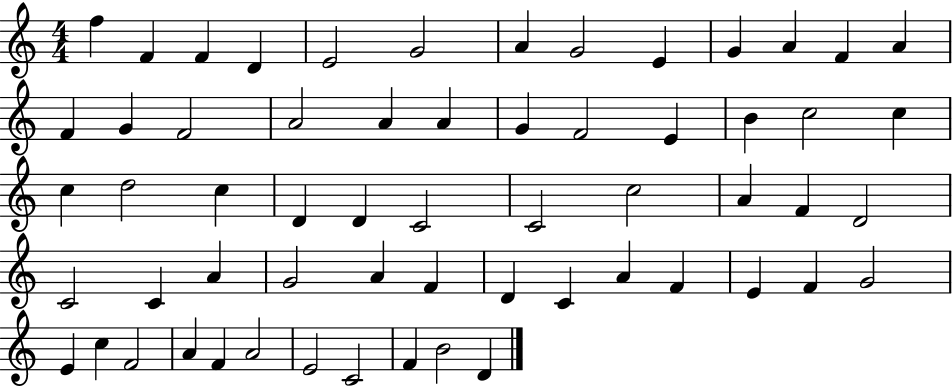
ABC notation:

X:1
T:
M:4/4
L:1/8
K:C
f2 F2 F2 D2 | E4 G4 | A2 G4 E2 | G2 A2 F2 A2 |
F2 G2 F4 | A4 A2 A2 | G2 F4 E2 | B2 c4 c2 |
c2 d4 c2 | D2 D2 C4 | C4 c4 | A2 F2 D4 |
C4 C2 A2 | G4 A2 F2 | D2 C2 A2 F2 | E2 F2 G4 |
E2 c2 F4 | A2 F2 A4 | E4 C4 | F2 B4 D2 |]